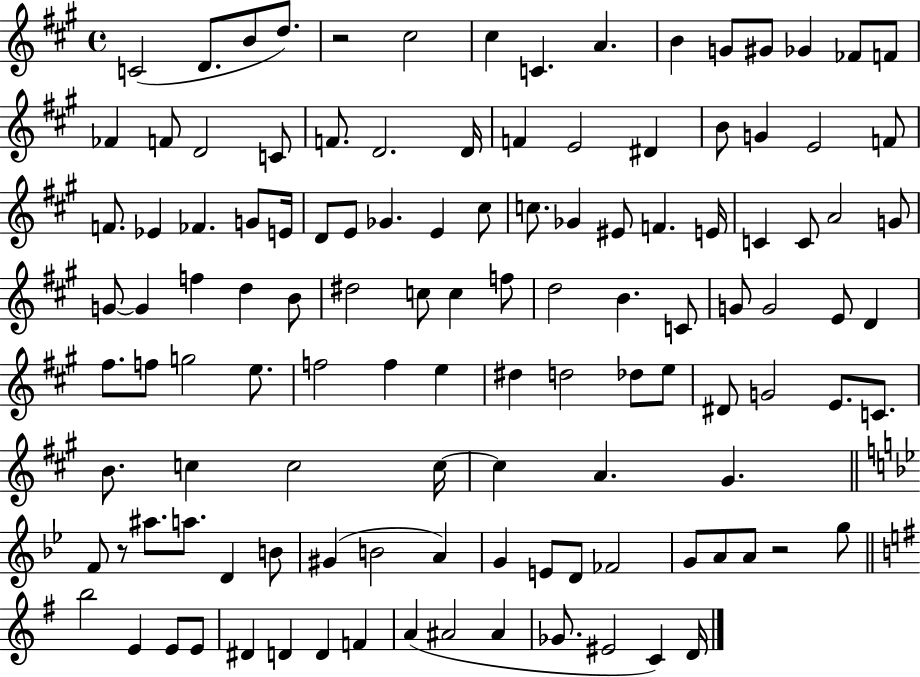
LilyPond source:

{
  \clef treble
  \time 4/4
  \defaultTimeSignature
  \key a \major
  c'2( d'8. b'8 d''8.) | r2 cis''2 | cis''4 c'4. a'4. | b'4 g'8 gis'8 ges'4 fes'8 f'8 | \break fes'4 f'8 d'2 c'8 | f'8. d'2. d'16 | f'4 e'2 dis'4 | b'8 g'4 e'2 f'8 | \break f'8. ees'4 fes'4. g'8 e'16 | d'8 e'8 ges'4. e'4 cis''8 | c''8. ges'4 eis'8 f'4. e'16 | c'4 c'8 a'2 g'8 | \break g'8~ g'4 f''4 d''4 b'8 | dis''2 c''8 c''4 f''8 | d''2 b'4. c'8 | g'8 g'2 e'8 d'4 | \break fis''8. f''8 g''2 e''8. | f''2 f''4 e''4 | dis''4 d''2 des''8 e''8 | dis'8 g'2 e'8. c'8. | \break b'8. c''4 c''2 c''16~ | c''4 a'4. gis'4. | \bar "||" \break \key bes \major f'8 r8 ais''8. a''8. d'4 b'8 | gis'4( b'2 a'4) | g'4 e'8 d'8 fes'2 | g'8 a'8 a'8 r2 g''8 | \break \bar "||" \break \key e \minor b''2 e'4 e'8 e'8 | dis'4 d'4 d'4 f'4 | a'4( ais'2 ais'4 | ges'8. eis'2 c'4) d'16 | \break \bar "|."
}